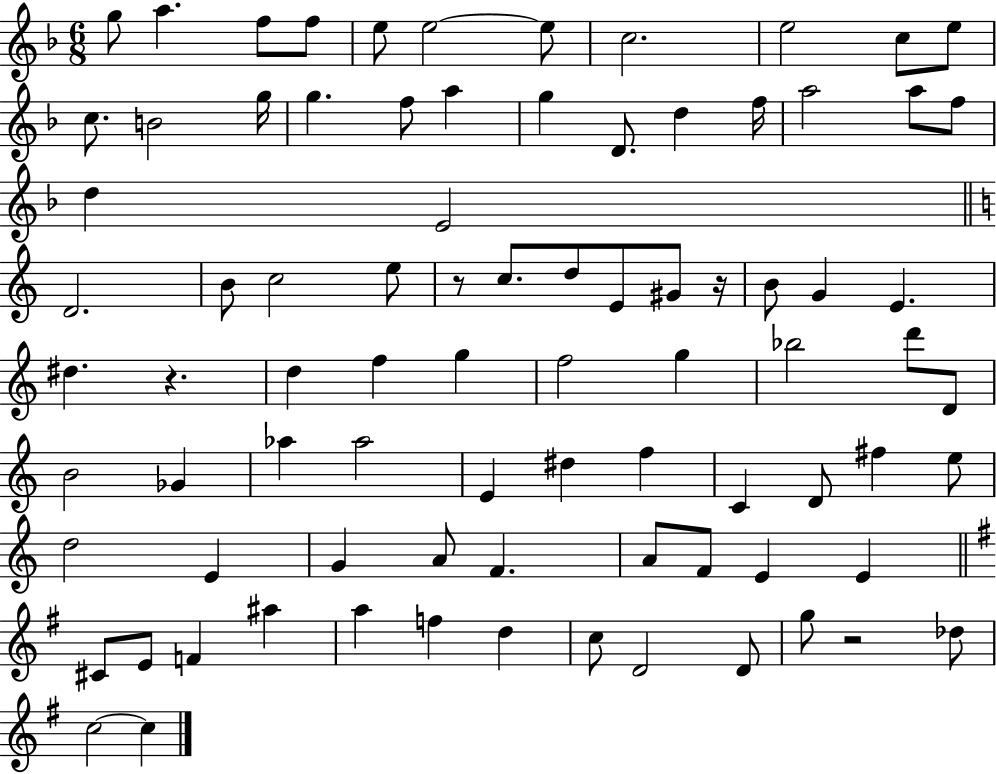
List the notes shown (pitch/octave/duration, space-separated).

G5/e A5/q. F5/e F5/e E5/e E5/h E5/e C5/h. E5/h C5/e E5/e C5/e. B4/h G5/s G5/q. F5/e A5/q G5/q D4/e. D5/q F5/s A5/h A5/e F5/e D5/q E4/h D4/h. B4/e C5/h E5/e R/e C5/e. D5/e E4/e G#4/e R/s B4/e G4/q E4/q. D#5/q. R/q. D5/q F5/q G5/q F5/h G5/q Bb5/h D6/e D4/e B4/h Gb4/q Ab5/q Ab5/h E4/q D#5/q F5/q C4/q D4/e F#5/q E5/e D5/h E4/q G4/q A4/e F4/q. A4/e F4/e E4/q E4/q C#4/e E4/e F4/q A#5/q A5/q F5/q D5/q C5/e D4/h D4/e G5/e R/h Db5/e C5/h C5/q